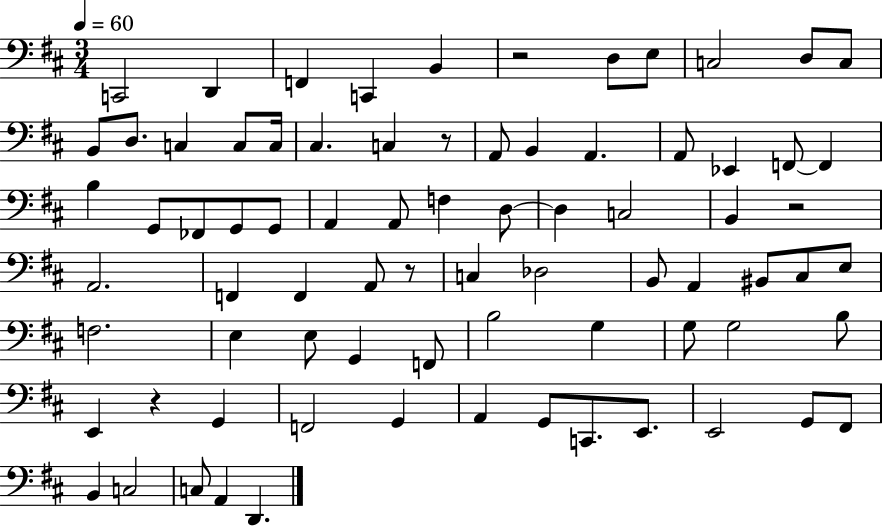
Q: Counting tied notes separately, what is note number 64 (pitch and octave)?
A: C2